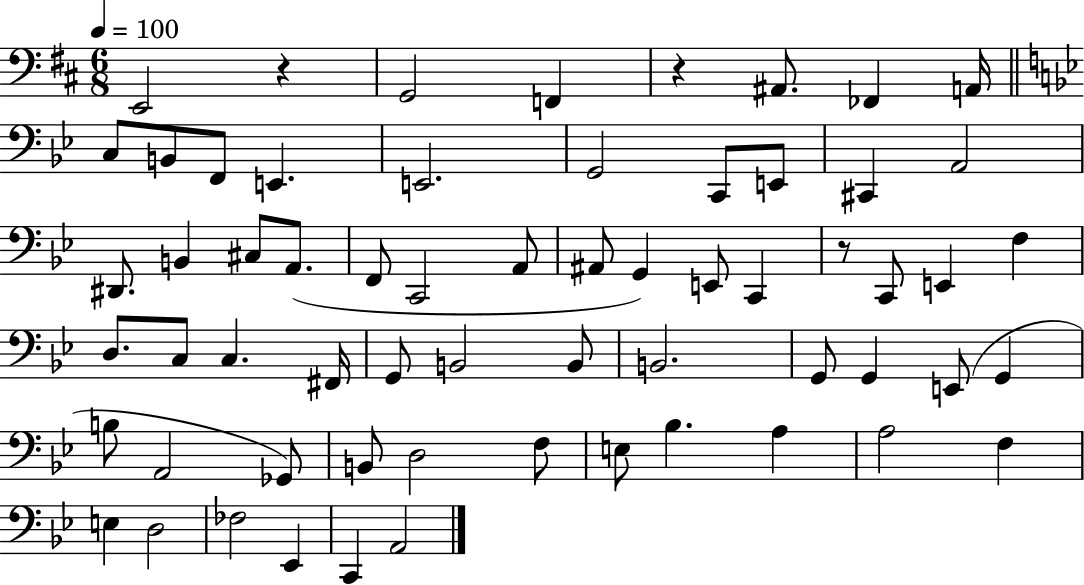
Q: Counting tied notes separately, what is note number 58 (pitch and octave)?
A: C2